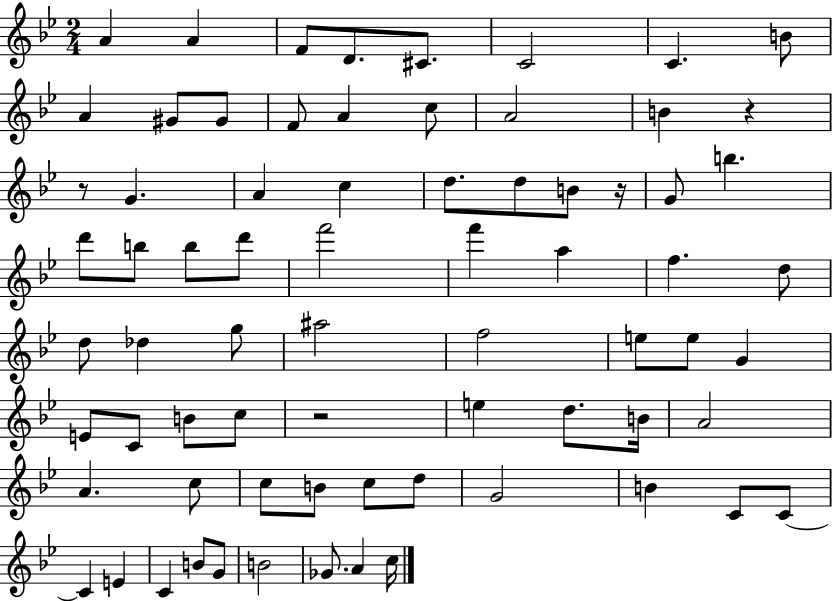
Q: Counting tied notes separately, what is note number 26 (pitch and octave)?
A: B5